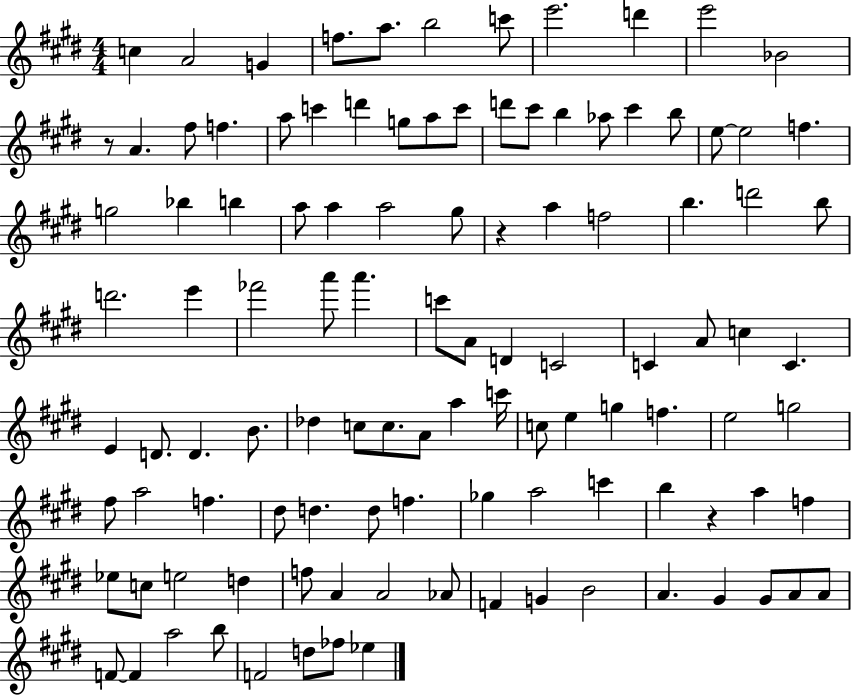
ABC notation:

X:1
T:
M:4/4
L:1/8
K:E
=c2 A4 =G2 | =f3/2 a3/2 b4 =c' | e'6 =d'2 | e'4 _B4 |
z A3 f =f3 | a =c'2 =d'2 =g a =c' | =d' c' b2 _a c'2 b | e- e4 =f3 |
=g4 _b2 =b2 | a a2 a4 g | z2 a2 =f4 | b3 =d'4 b |
=d'6 e'2 | _f'4 a' a'3 | =c' A =D2 =C4 | =C2 A =c2 =C3 |
E2 =D3/2 =D3 B3/2 | _d2 =c =c3/2 A a2 =c'/2 | =c e2 =g2 =f3 | e4 =g4 |
f a4 =f3 | d =d3 =d =f3 | _g2 a4 =c'2 | b2 z2 a2 =f2 |
_e =c =e4 =d2 | =f A2 A4 _A | =F2 =G2 B4 | A3 G2 G A A |
=F- =F2 a4 b | =F4 =d _f _e2 |]